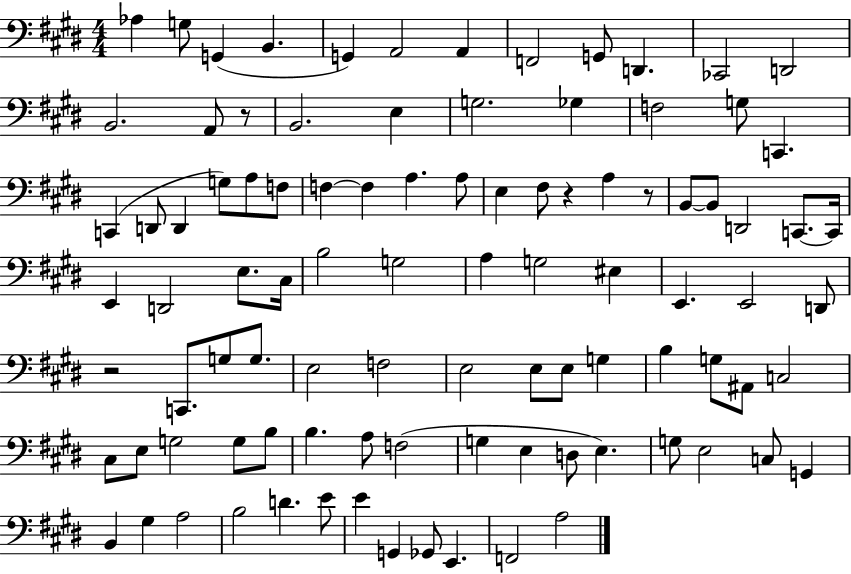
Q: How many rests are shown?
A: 4